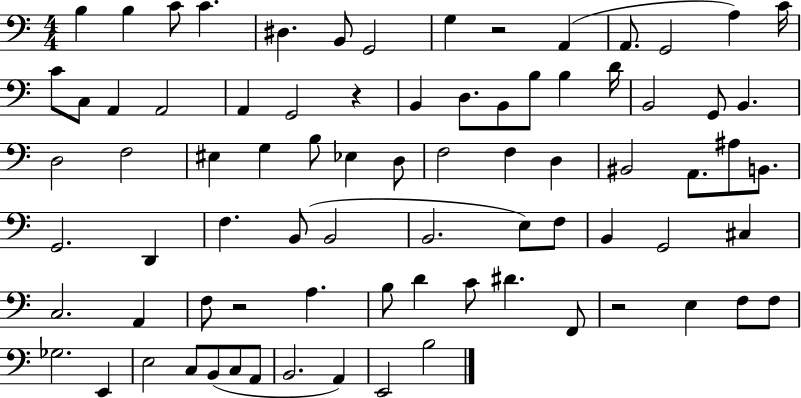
X:1
T:
M:4/4
L:1/8
K:C clef=bass
B,2 B,2 C C3 | ^D,3 B,, G,,4 | G,2 z4 (A,,2 | A,,3/2 G,,4 A,2) C/2 |
C C, A,,2 A,,4 | A,,2 G,,4 z2 | B,,2 D,3/2 B,, B, B,2 D/2 | B,,4 G,, B,,3 |
D,4 F,4 | ^E,2 G,2 B, _E,2 D, | F,4 F,2 D,2 | ^B,,4 A,,3/2 ^A, =B,,3/2 |
G,,6 D,,2 | F,3 (B,, B,,4 | B,,6 E,) F, | B,,2 G,,4 ^C,2 |
C,6 A,,2 | F, z4 A,3 | B, D2 C ^D3 F,, | z4 E,2 F, F, |
_G,6 E,,2 | E,4 C, (B,, C, A,, | B,,6 A,,2) | E,,4 B,4 |]